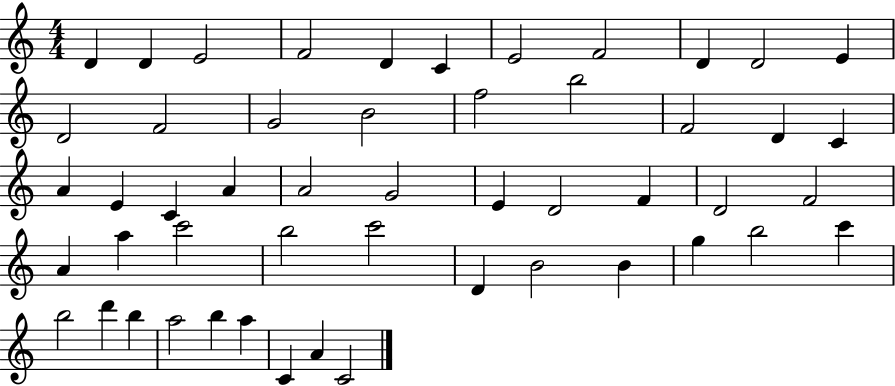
{
  \clef treble
  \numericTimeSignature
  \time 4/4
  \key c \major
  d'4 d'4 e'2 | f'2 d'4 c'4 | e'2 f'2 | d'4 d'2 e'4 | \break d'2 f'2 | g'2 b'2 | f''2 b''2 | f'2 d'4 c'4 | \break a'4 e'4 c'4 a'4 | a'2 g'2 | e'4 d'2 f'4 | d'2 f'2 | \break a'4 a''4 c'''2 | b''2 c'''2 | d'4 b'2 b'4 | g''4 b''2 c'''4 | \break b''2 d'''4 b''4 | a''2 b''4 a''4 | c'4 a'4 c'2 | \bar "|."
}